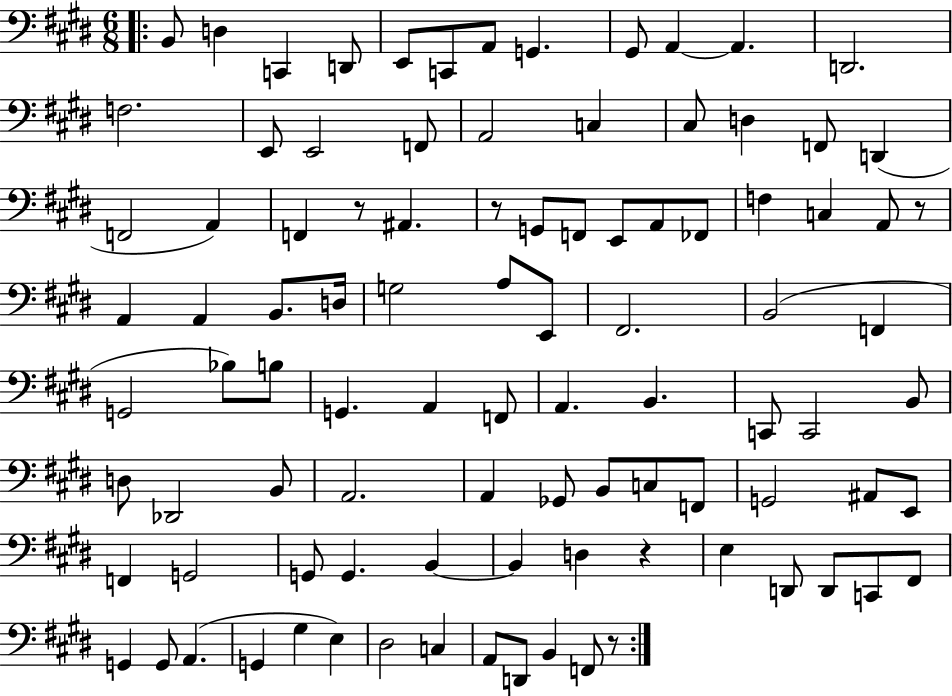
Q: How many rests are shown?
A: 5